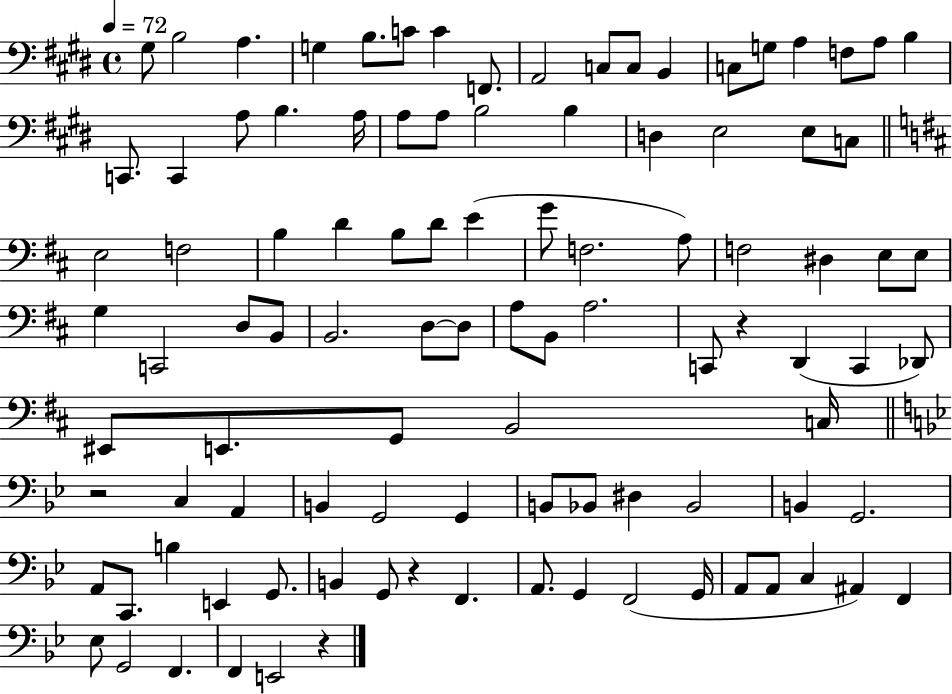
X:1
T:
M:C
L:1/8
Q:1/4=72
K:E clef=bass
G, B,4 A,3 | =G,2 B,3/2 =C =C2 =F,,3/2 | A,,4 =C, =C, B,,2 | =C, =G, A,2 =F, A, B,2 |
=C,,3/2 =C,,2 A, B,3 A,/2 | A, A, B,4 B,2 | =D,2 E,4 E, =C, ||
K:Bm clef=bass
E,4 =F,4 | B,2 D2 B, D (E2 | G =F,6 A,) | =F,4 ^D,2 E, E, |
G,2 =C,,4 D, B,, | B,,6 D,- D, | A, B,, A,6 | =C,, z2 (D,,2 =C,,2 _D,,) |
^E,, =E,,3/2 G,, B,,4 =C,/2 ||
K:Bb clef=bass
z4 C,2 A,,2 | =B,,2 G,,4 G,,2 | =B,, _B,, ^D,2 _B,,4 | =B,,2 G,,6 |
A,, C,,3/2 =B,2 =E,,2 G,,3/2 | =B,,2 G,, z2 F,,3 | A,,3/2 G,,2 (F,,4 G,,/2 | A,, A,, C,2 ^A,,2) F,,2 |
E, G,,4 F,,3 | F,,2 =E,,4 z2 |]